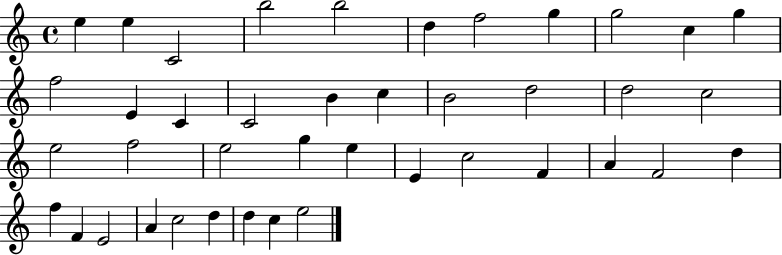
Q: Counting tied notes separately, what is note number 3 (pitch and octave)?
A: C4